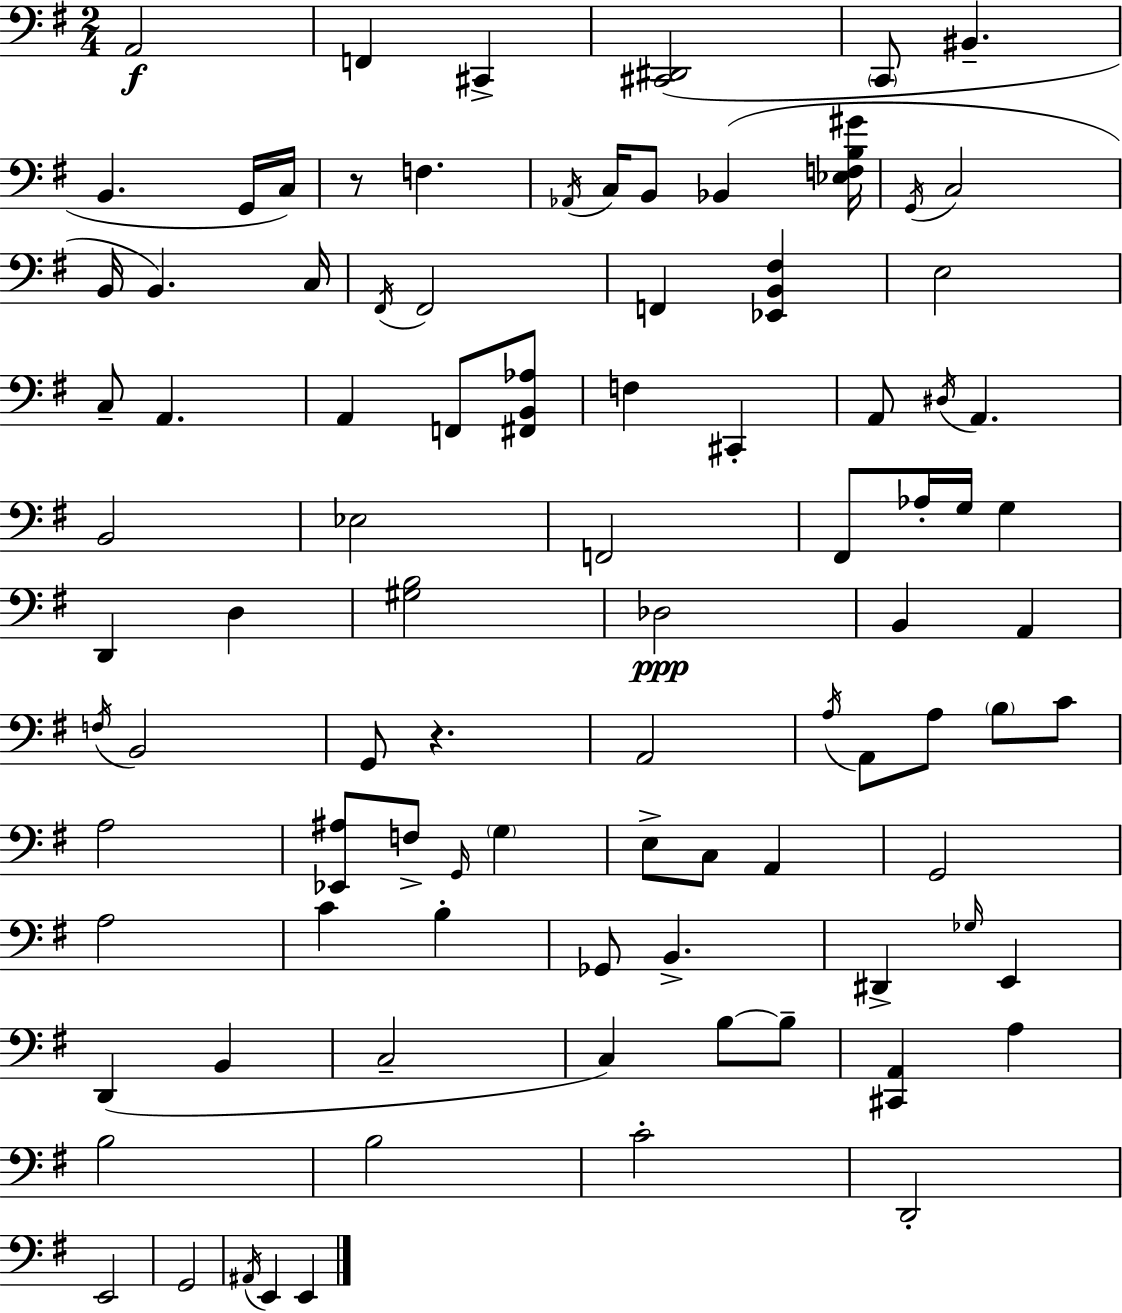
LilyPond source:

{
  \clef bass
  \numericTimeSignature
  \time 2/4
  \key e \minor
  a,2\f | f,4 cis,4-> | <cis, dis,>2( | \parenthesize c,8 bis,4.-- | \break b,4. g,16 c16) | r8 f4. | \acciaccatura { aes,16 } c16 b,8 bes,4( <ees f b gis'>16 | \acciaccatura { g,16 } c2 | \break b,16 b,4.) c16 | \acciaccatura { fis,16 } fis,2 | f,4 <ees, b, fis>4 | e2 | \break c8-- a,4. | a,4 f,8 <fis, b, aes>8 | f4 cis,4-. | a,8 \acciaccatura { dis16 } a,4. | \break b,2 | ees2 | f,2 | fis,8 aes16-. g16 g4 | \break d,4 d4 | <gis b>2 | des2\ppp | b,4 a,4 | \break \acciaccatura { f16 } b,2 | g,8 r4. | a,2 | \acciaccatura { a16 } a,8 a8 \parenthesize b8 c'8 | \break a2 | <ees, ais>8 f8-> \grace { g,16 } \parenthesize g4 | e8-> c8 a,4 | g,2 | \break a2 | c'4 b4-. | ges,8 b,4.-> | dis,4-> \grace { ges16 } e,4 | \break d,4( b,4 | c2-- | c4) b8~ b8-- | <cis, a,>4 a4 | \break b2 | b2 | c'2-. | d,2-. | \break e,2 | g,2 | \acciaccatura { ais,16 } e,4 e,4 | \bar "|."
}